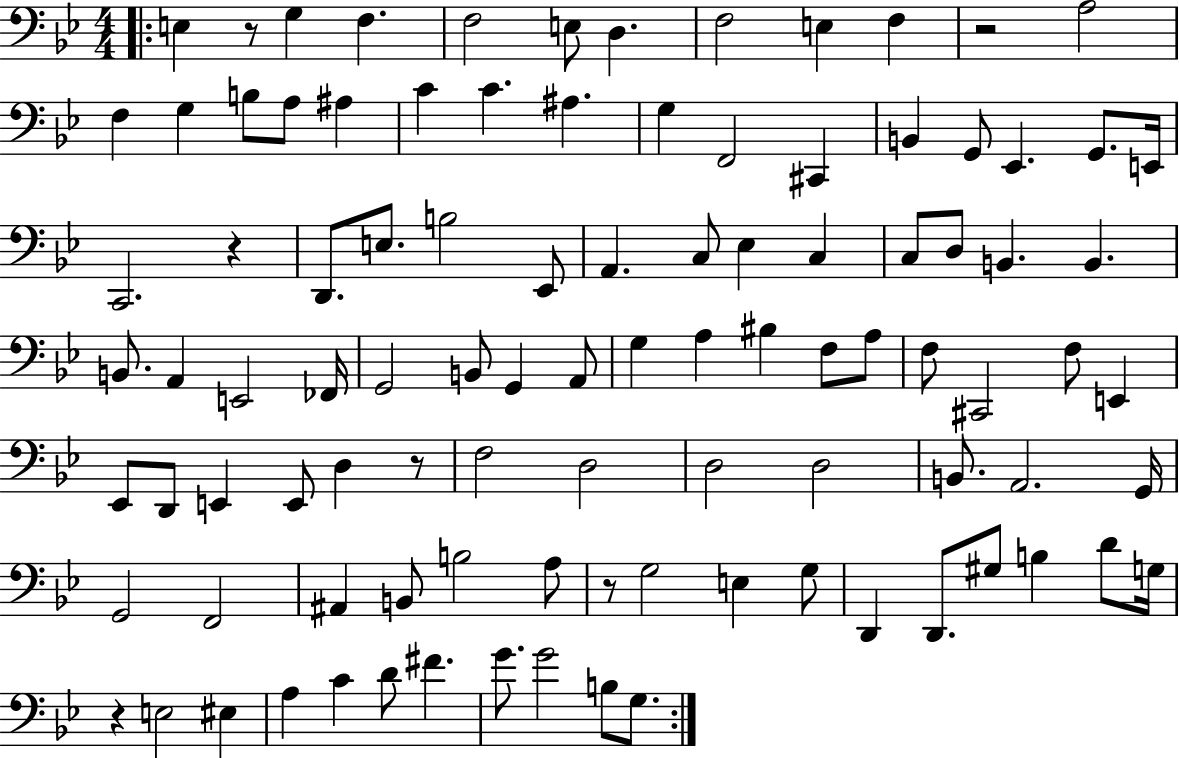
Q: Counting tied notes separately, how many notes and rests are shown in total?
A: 99